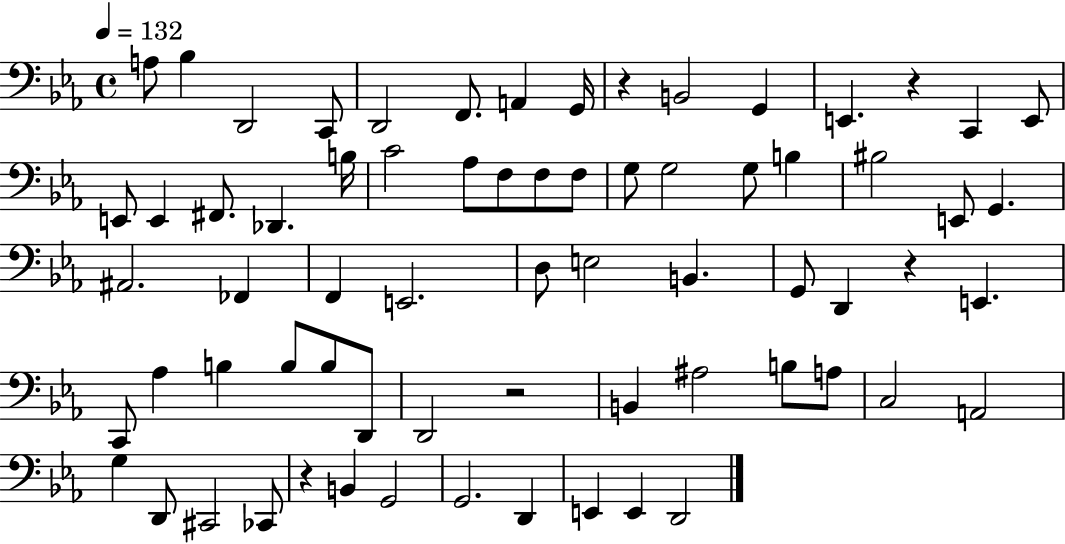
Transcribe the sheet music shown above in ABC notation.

X:1
T:
M:C
L:1/8
Q:1/4=132
K:Eb clef=bass
=A, B,2 D,,4 C,, | D,,4 F,,3/2 =A,,2 G,,/2 | z2 =B,,4 G,,2 | =E,,3 z2 C,,2 =E,, |
=E,, =E,,2 ^F,,3/2 _D,,3 =B,/2 | C4 A, F, F, F, | G, G,4 G, =B,2 | ^B,4 =E,, G,,3 |
^A,,6 _F,,2 | F,,2 =E,,6 | D, =E,4 =B,,3 | G,, D,,2 z2 =E,,3 |
C,, A,2 =B,2 =B, =B, D,, | D,,4 z4 | =B,,2 ^A,4 =B, =A, | C,4 =A,,4 |
G,2 D,, ^C,,4 _C,, | z2 =B,,2 G,,4 | G,,6 D,,2 | =E,,2 =E,,2 D,,4 |]